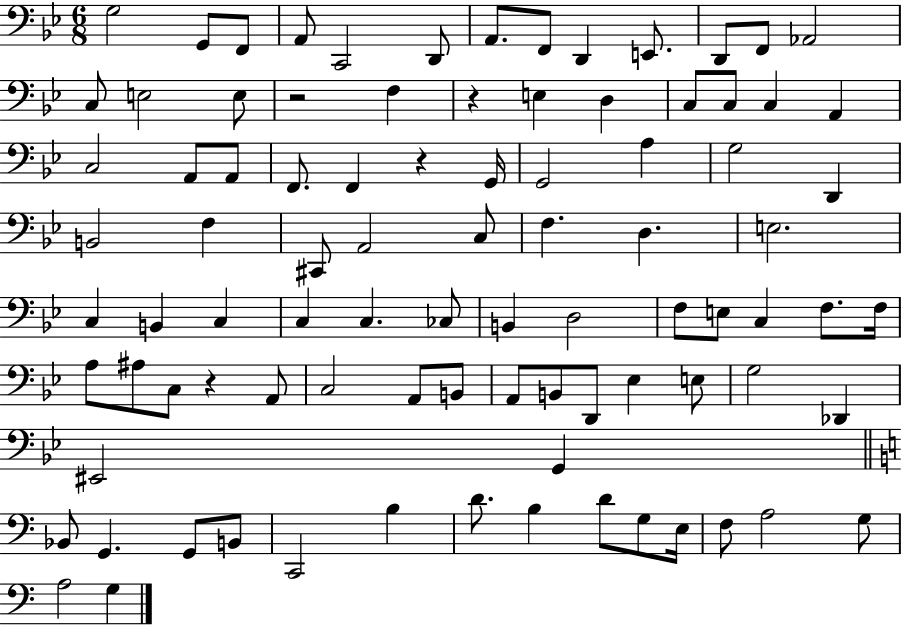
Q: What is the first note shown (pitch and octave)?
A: G3